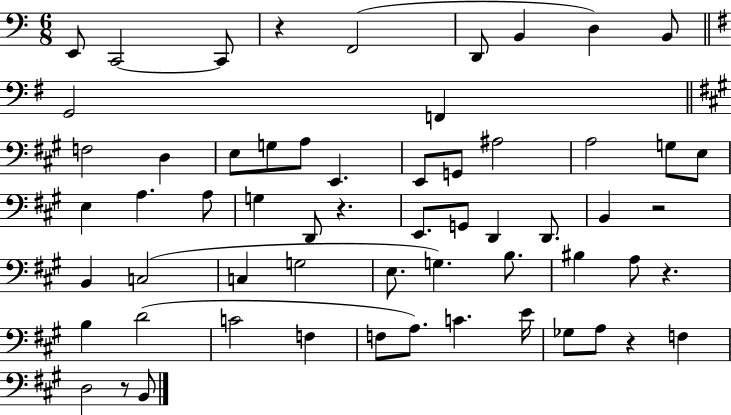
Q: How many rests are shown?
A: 6